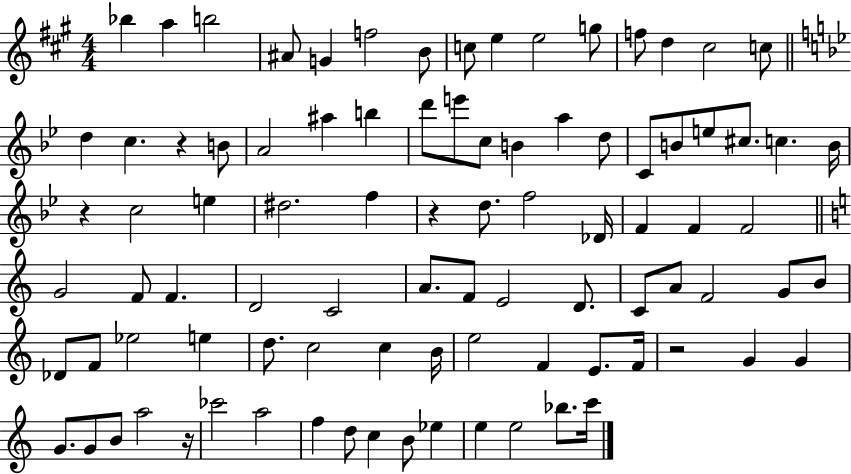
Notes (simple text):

Bb5/q A5/q B5/h A#4/e G4/q F5/h B4/e C5/e E5/q E5/h G5/e F5/e D5/q C#5/h C5/e D5/q C5/q. R/q B4/e A4/h A#5/q B5/q D6/e E6/e C5/e B4/q A5/q D5/e C4/e B4/e E5/e C#5/e. C5/q. B4/s R/q C5/h E5/q D#5/h. F5/q R/q D5/e. F5/h Db4/s F4/q F4/q F4/h G4/h F4/e F4/q. D4/h C4/h A4/e. F4/e E4/h D4/e. C4/e A4/e F4/h G4/e B4/e Db4/e F4/e Eb5/h E5/q D5/e. C5/h C5/q B4/s E5/h F4/q E4/e. F4/s R/h G4/q G4/q G4/e. G4/e B4/e A5/h R/s Cb6/h A5/h F5/q D5/e C5/q B4/e Eb5/q E5/q E5/h Bb5/e. C6/s